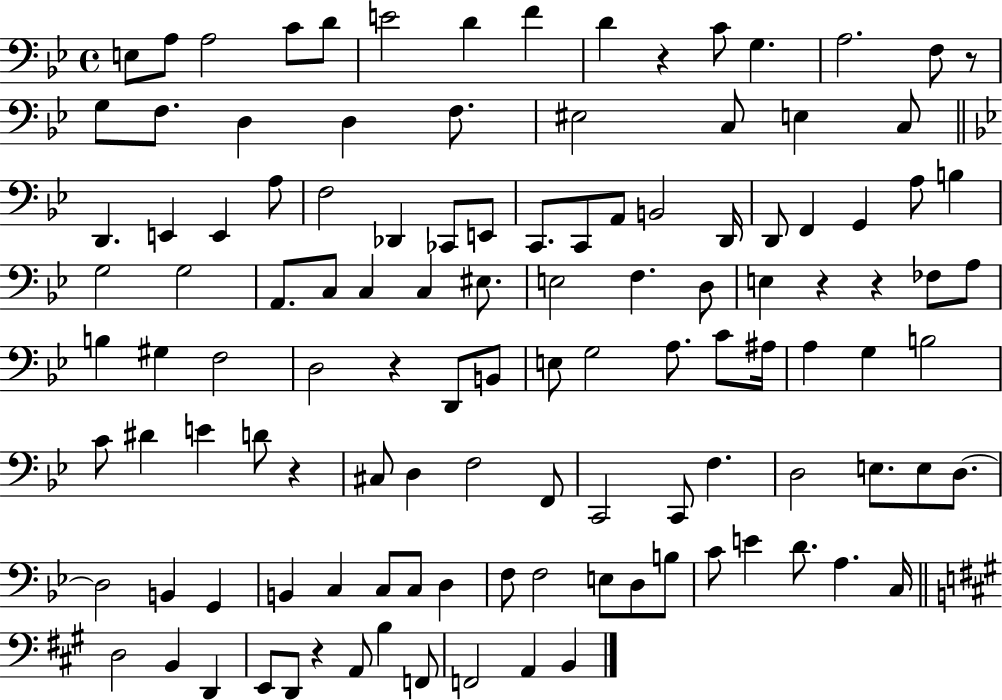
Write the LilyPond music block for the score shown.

{
  \clef bass
  \time 4/4
  \defaultTimeSignature
  \key bes \major
  e8 a8 a2 c'8 d'8 | e'2 d'4 f'4 | d'4 r4 c'8 g4. | a2. f8 r8 | \break g8 f8. d4 d4 f8. | eis2 c8 e4 c8 | \bar "||" \break \key bes \major d,4. e,4 e,4 a8 | f2 des,4 ces,8 e,8 | c,8. c,8 a,8 b,2 d,16 | d,8 f,4 g,4 a8 b4 | \break g2 g2 | a,8. c8 c4 c4 eis8. | e2 f4. d8 | e4 r4 r4 fes8 a8 | \break b4 gis4 f2 | d2 r4 d,8 b,8 | e8 g2 a8. c'8 ais16 | a4 g4 b2 | \break c'8 dis'4 e'4 d'8 r4 | cis8 d4 f2 f,8 | c,2 c,8 f4. | d2 e8. e8 d8.~ | \break d2 b,4 g,4 | b,4 c4 c8 c8 d4 | f8 f2 e8 d8 b8 | c'8 e'4 d'8. a4. c16 | \break \bar "||" \break \key a \major d2 b,4 d,4 | e,8 d,8 r4 a,8 b4 f,8 | f,2 a,4 b,4 | \bar "|."
}